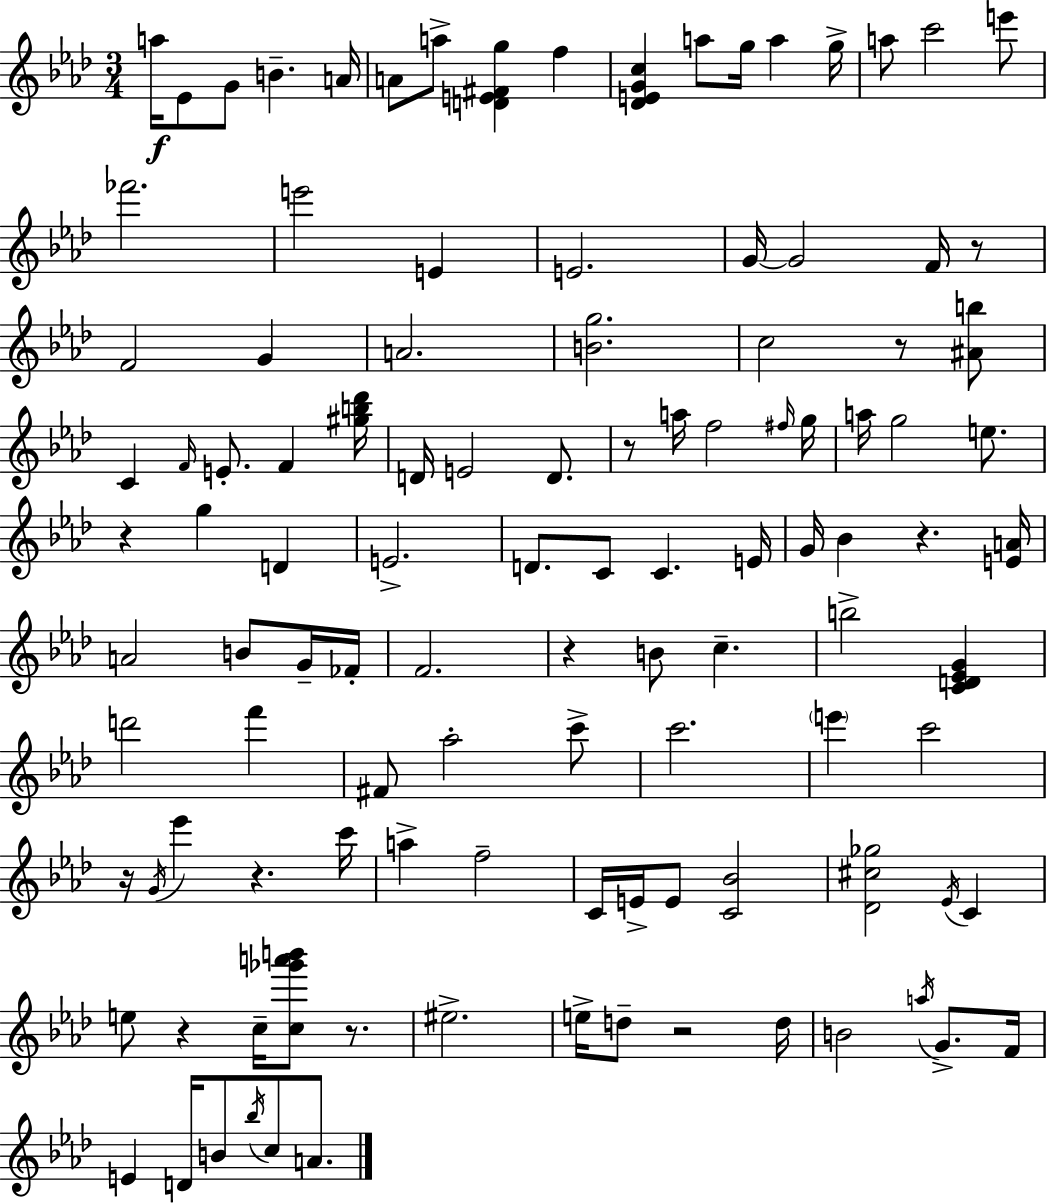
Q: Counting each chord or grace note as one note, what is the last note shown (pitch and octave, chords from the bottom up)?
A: A4